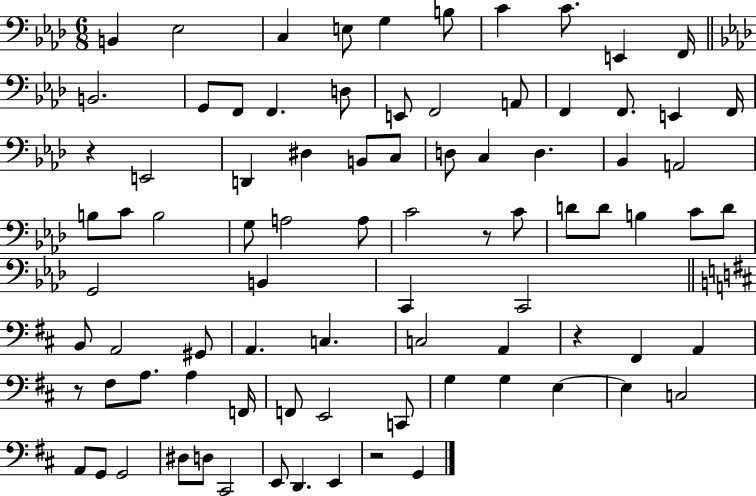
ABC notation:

X:1
T:
M:6/8
L:1/8
K:Ab clef=bass
=B,,2 E,4 | C,2 =E, G,2 =B, | C2 C3/2 =E,,2 F,,/2 ||
K:Ab clef=bass
=B,,6 | G,, F,, F,,3 =D, | =E,, F,,4 =A,, | F,,2 F,,3/2 =E,,2 F,,/2 |
z2 =E,,4 | =D,,2 ^D,2 =B,, C, | =D, C,2 =D,3 | B,,2 =A,,4 |
=B, C =B,4 | G, =A,4 =A, | C4 z C | =D =D =B,2 C =D |
G,,4 =B,,2 | C,,2 C,,4 ||
K:D clef=bass
B,, A,,4 ^G,, | A,,3 =C,3 | =C,4 A,,2 | z2 F,,2 A,,2 |
z F, A,3/2 A,2 =F,,/2 | =F,, E,,4 =C,, | G,2 G,2 E,2- | E,2 =C,4 |
A,, G,, G,,4 | ^D, =D, C,,4 | E,, D,,3 E,,2 | z4 G,,2 |]